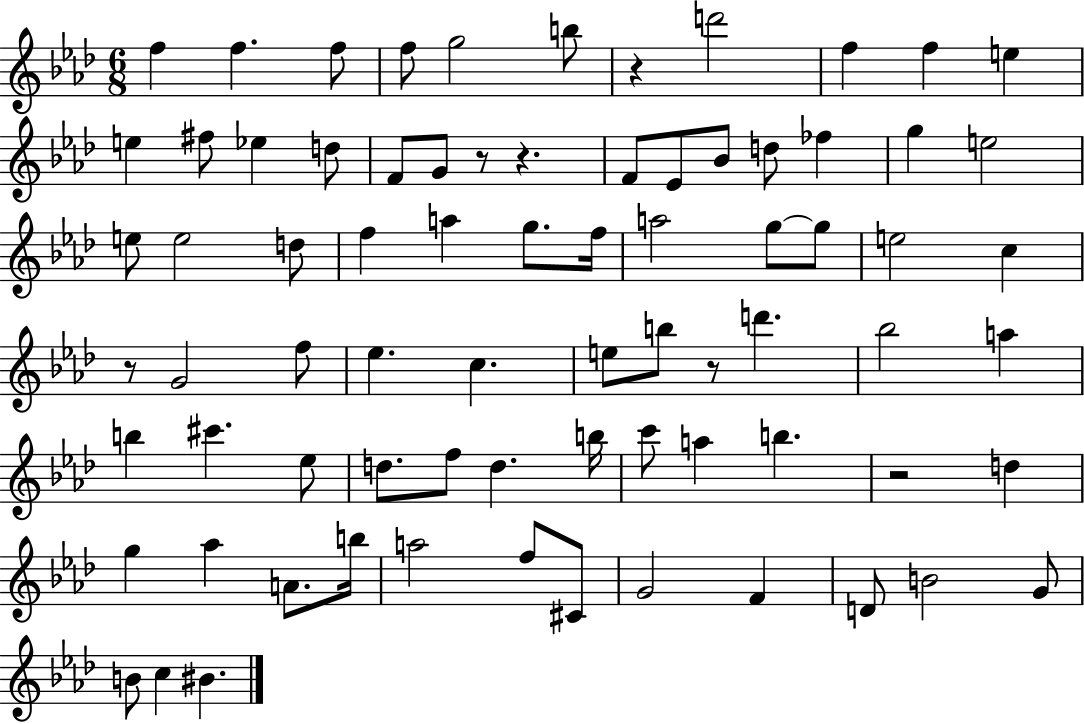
{
  \clef treble
  \numericTimeSignature
  \time 6/8
  \key aes \major
  f''4 f''4. f''8 | f''8 g''2 b''8 | r4 d'''2 | f''4 f''4 e''4 | \break e''4 fis''8 ees''4 d''8 | f'8 g'8 r8 r4. | f'8 ees'8 bes'8 d''8 fes''4 | g''4 e''2 | \break e''8 e''2 d''8 | f''4 a''4 g''8. f''16 | a''2 g''8~ g''8 | e''2 c''4 | \break r8 g'2 f''8 | ees''4. c''4. | e''8 b''8 r8 d'''4. | bes''2 a''4 | \break b''4 cis'''4. ees''8 | d''8. f''8 d''4. b''16 | c'''8 a''4 b''4. | r2 d''4 | \break g''4 aes''4 a'8. b''16 | a''2 f''8 cis'8 | g'2 f'4 | d'8 b'2 g'8 | \break b'8 c''4 bis'4. | \bar "|."
}